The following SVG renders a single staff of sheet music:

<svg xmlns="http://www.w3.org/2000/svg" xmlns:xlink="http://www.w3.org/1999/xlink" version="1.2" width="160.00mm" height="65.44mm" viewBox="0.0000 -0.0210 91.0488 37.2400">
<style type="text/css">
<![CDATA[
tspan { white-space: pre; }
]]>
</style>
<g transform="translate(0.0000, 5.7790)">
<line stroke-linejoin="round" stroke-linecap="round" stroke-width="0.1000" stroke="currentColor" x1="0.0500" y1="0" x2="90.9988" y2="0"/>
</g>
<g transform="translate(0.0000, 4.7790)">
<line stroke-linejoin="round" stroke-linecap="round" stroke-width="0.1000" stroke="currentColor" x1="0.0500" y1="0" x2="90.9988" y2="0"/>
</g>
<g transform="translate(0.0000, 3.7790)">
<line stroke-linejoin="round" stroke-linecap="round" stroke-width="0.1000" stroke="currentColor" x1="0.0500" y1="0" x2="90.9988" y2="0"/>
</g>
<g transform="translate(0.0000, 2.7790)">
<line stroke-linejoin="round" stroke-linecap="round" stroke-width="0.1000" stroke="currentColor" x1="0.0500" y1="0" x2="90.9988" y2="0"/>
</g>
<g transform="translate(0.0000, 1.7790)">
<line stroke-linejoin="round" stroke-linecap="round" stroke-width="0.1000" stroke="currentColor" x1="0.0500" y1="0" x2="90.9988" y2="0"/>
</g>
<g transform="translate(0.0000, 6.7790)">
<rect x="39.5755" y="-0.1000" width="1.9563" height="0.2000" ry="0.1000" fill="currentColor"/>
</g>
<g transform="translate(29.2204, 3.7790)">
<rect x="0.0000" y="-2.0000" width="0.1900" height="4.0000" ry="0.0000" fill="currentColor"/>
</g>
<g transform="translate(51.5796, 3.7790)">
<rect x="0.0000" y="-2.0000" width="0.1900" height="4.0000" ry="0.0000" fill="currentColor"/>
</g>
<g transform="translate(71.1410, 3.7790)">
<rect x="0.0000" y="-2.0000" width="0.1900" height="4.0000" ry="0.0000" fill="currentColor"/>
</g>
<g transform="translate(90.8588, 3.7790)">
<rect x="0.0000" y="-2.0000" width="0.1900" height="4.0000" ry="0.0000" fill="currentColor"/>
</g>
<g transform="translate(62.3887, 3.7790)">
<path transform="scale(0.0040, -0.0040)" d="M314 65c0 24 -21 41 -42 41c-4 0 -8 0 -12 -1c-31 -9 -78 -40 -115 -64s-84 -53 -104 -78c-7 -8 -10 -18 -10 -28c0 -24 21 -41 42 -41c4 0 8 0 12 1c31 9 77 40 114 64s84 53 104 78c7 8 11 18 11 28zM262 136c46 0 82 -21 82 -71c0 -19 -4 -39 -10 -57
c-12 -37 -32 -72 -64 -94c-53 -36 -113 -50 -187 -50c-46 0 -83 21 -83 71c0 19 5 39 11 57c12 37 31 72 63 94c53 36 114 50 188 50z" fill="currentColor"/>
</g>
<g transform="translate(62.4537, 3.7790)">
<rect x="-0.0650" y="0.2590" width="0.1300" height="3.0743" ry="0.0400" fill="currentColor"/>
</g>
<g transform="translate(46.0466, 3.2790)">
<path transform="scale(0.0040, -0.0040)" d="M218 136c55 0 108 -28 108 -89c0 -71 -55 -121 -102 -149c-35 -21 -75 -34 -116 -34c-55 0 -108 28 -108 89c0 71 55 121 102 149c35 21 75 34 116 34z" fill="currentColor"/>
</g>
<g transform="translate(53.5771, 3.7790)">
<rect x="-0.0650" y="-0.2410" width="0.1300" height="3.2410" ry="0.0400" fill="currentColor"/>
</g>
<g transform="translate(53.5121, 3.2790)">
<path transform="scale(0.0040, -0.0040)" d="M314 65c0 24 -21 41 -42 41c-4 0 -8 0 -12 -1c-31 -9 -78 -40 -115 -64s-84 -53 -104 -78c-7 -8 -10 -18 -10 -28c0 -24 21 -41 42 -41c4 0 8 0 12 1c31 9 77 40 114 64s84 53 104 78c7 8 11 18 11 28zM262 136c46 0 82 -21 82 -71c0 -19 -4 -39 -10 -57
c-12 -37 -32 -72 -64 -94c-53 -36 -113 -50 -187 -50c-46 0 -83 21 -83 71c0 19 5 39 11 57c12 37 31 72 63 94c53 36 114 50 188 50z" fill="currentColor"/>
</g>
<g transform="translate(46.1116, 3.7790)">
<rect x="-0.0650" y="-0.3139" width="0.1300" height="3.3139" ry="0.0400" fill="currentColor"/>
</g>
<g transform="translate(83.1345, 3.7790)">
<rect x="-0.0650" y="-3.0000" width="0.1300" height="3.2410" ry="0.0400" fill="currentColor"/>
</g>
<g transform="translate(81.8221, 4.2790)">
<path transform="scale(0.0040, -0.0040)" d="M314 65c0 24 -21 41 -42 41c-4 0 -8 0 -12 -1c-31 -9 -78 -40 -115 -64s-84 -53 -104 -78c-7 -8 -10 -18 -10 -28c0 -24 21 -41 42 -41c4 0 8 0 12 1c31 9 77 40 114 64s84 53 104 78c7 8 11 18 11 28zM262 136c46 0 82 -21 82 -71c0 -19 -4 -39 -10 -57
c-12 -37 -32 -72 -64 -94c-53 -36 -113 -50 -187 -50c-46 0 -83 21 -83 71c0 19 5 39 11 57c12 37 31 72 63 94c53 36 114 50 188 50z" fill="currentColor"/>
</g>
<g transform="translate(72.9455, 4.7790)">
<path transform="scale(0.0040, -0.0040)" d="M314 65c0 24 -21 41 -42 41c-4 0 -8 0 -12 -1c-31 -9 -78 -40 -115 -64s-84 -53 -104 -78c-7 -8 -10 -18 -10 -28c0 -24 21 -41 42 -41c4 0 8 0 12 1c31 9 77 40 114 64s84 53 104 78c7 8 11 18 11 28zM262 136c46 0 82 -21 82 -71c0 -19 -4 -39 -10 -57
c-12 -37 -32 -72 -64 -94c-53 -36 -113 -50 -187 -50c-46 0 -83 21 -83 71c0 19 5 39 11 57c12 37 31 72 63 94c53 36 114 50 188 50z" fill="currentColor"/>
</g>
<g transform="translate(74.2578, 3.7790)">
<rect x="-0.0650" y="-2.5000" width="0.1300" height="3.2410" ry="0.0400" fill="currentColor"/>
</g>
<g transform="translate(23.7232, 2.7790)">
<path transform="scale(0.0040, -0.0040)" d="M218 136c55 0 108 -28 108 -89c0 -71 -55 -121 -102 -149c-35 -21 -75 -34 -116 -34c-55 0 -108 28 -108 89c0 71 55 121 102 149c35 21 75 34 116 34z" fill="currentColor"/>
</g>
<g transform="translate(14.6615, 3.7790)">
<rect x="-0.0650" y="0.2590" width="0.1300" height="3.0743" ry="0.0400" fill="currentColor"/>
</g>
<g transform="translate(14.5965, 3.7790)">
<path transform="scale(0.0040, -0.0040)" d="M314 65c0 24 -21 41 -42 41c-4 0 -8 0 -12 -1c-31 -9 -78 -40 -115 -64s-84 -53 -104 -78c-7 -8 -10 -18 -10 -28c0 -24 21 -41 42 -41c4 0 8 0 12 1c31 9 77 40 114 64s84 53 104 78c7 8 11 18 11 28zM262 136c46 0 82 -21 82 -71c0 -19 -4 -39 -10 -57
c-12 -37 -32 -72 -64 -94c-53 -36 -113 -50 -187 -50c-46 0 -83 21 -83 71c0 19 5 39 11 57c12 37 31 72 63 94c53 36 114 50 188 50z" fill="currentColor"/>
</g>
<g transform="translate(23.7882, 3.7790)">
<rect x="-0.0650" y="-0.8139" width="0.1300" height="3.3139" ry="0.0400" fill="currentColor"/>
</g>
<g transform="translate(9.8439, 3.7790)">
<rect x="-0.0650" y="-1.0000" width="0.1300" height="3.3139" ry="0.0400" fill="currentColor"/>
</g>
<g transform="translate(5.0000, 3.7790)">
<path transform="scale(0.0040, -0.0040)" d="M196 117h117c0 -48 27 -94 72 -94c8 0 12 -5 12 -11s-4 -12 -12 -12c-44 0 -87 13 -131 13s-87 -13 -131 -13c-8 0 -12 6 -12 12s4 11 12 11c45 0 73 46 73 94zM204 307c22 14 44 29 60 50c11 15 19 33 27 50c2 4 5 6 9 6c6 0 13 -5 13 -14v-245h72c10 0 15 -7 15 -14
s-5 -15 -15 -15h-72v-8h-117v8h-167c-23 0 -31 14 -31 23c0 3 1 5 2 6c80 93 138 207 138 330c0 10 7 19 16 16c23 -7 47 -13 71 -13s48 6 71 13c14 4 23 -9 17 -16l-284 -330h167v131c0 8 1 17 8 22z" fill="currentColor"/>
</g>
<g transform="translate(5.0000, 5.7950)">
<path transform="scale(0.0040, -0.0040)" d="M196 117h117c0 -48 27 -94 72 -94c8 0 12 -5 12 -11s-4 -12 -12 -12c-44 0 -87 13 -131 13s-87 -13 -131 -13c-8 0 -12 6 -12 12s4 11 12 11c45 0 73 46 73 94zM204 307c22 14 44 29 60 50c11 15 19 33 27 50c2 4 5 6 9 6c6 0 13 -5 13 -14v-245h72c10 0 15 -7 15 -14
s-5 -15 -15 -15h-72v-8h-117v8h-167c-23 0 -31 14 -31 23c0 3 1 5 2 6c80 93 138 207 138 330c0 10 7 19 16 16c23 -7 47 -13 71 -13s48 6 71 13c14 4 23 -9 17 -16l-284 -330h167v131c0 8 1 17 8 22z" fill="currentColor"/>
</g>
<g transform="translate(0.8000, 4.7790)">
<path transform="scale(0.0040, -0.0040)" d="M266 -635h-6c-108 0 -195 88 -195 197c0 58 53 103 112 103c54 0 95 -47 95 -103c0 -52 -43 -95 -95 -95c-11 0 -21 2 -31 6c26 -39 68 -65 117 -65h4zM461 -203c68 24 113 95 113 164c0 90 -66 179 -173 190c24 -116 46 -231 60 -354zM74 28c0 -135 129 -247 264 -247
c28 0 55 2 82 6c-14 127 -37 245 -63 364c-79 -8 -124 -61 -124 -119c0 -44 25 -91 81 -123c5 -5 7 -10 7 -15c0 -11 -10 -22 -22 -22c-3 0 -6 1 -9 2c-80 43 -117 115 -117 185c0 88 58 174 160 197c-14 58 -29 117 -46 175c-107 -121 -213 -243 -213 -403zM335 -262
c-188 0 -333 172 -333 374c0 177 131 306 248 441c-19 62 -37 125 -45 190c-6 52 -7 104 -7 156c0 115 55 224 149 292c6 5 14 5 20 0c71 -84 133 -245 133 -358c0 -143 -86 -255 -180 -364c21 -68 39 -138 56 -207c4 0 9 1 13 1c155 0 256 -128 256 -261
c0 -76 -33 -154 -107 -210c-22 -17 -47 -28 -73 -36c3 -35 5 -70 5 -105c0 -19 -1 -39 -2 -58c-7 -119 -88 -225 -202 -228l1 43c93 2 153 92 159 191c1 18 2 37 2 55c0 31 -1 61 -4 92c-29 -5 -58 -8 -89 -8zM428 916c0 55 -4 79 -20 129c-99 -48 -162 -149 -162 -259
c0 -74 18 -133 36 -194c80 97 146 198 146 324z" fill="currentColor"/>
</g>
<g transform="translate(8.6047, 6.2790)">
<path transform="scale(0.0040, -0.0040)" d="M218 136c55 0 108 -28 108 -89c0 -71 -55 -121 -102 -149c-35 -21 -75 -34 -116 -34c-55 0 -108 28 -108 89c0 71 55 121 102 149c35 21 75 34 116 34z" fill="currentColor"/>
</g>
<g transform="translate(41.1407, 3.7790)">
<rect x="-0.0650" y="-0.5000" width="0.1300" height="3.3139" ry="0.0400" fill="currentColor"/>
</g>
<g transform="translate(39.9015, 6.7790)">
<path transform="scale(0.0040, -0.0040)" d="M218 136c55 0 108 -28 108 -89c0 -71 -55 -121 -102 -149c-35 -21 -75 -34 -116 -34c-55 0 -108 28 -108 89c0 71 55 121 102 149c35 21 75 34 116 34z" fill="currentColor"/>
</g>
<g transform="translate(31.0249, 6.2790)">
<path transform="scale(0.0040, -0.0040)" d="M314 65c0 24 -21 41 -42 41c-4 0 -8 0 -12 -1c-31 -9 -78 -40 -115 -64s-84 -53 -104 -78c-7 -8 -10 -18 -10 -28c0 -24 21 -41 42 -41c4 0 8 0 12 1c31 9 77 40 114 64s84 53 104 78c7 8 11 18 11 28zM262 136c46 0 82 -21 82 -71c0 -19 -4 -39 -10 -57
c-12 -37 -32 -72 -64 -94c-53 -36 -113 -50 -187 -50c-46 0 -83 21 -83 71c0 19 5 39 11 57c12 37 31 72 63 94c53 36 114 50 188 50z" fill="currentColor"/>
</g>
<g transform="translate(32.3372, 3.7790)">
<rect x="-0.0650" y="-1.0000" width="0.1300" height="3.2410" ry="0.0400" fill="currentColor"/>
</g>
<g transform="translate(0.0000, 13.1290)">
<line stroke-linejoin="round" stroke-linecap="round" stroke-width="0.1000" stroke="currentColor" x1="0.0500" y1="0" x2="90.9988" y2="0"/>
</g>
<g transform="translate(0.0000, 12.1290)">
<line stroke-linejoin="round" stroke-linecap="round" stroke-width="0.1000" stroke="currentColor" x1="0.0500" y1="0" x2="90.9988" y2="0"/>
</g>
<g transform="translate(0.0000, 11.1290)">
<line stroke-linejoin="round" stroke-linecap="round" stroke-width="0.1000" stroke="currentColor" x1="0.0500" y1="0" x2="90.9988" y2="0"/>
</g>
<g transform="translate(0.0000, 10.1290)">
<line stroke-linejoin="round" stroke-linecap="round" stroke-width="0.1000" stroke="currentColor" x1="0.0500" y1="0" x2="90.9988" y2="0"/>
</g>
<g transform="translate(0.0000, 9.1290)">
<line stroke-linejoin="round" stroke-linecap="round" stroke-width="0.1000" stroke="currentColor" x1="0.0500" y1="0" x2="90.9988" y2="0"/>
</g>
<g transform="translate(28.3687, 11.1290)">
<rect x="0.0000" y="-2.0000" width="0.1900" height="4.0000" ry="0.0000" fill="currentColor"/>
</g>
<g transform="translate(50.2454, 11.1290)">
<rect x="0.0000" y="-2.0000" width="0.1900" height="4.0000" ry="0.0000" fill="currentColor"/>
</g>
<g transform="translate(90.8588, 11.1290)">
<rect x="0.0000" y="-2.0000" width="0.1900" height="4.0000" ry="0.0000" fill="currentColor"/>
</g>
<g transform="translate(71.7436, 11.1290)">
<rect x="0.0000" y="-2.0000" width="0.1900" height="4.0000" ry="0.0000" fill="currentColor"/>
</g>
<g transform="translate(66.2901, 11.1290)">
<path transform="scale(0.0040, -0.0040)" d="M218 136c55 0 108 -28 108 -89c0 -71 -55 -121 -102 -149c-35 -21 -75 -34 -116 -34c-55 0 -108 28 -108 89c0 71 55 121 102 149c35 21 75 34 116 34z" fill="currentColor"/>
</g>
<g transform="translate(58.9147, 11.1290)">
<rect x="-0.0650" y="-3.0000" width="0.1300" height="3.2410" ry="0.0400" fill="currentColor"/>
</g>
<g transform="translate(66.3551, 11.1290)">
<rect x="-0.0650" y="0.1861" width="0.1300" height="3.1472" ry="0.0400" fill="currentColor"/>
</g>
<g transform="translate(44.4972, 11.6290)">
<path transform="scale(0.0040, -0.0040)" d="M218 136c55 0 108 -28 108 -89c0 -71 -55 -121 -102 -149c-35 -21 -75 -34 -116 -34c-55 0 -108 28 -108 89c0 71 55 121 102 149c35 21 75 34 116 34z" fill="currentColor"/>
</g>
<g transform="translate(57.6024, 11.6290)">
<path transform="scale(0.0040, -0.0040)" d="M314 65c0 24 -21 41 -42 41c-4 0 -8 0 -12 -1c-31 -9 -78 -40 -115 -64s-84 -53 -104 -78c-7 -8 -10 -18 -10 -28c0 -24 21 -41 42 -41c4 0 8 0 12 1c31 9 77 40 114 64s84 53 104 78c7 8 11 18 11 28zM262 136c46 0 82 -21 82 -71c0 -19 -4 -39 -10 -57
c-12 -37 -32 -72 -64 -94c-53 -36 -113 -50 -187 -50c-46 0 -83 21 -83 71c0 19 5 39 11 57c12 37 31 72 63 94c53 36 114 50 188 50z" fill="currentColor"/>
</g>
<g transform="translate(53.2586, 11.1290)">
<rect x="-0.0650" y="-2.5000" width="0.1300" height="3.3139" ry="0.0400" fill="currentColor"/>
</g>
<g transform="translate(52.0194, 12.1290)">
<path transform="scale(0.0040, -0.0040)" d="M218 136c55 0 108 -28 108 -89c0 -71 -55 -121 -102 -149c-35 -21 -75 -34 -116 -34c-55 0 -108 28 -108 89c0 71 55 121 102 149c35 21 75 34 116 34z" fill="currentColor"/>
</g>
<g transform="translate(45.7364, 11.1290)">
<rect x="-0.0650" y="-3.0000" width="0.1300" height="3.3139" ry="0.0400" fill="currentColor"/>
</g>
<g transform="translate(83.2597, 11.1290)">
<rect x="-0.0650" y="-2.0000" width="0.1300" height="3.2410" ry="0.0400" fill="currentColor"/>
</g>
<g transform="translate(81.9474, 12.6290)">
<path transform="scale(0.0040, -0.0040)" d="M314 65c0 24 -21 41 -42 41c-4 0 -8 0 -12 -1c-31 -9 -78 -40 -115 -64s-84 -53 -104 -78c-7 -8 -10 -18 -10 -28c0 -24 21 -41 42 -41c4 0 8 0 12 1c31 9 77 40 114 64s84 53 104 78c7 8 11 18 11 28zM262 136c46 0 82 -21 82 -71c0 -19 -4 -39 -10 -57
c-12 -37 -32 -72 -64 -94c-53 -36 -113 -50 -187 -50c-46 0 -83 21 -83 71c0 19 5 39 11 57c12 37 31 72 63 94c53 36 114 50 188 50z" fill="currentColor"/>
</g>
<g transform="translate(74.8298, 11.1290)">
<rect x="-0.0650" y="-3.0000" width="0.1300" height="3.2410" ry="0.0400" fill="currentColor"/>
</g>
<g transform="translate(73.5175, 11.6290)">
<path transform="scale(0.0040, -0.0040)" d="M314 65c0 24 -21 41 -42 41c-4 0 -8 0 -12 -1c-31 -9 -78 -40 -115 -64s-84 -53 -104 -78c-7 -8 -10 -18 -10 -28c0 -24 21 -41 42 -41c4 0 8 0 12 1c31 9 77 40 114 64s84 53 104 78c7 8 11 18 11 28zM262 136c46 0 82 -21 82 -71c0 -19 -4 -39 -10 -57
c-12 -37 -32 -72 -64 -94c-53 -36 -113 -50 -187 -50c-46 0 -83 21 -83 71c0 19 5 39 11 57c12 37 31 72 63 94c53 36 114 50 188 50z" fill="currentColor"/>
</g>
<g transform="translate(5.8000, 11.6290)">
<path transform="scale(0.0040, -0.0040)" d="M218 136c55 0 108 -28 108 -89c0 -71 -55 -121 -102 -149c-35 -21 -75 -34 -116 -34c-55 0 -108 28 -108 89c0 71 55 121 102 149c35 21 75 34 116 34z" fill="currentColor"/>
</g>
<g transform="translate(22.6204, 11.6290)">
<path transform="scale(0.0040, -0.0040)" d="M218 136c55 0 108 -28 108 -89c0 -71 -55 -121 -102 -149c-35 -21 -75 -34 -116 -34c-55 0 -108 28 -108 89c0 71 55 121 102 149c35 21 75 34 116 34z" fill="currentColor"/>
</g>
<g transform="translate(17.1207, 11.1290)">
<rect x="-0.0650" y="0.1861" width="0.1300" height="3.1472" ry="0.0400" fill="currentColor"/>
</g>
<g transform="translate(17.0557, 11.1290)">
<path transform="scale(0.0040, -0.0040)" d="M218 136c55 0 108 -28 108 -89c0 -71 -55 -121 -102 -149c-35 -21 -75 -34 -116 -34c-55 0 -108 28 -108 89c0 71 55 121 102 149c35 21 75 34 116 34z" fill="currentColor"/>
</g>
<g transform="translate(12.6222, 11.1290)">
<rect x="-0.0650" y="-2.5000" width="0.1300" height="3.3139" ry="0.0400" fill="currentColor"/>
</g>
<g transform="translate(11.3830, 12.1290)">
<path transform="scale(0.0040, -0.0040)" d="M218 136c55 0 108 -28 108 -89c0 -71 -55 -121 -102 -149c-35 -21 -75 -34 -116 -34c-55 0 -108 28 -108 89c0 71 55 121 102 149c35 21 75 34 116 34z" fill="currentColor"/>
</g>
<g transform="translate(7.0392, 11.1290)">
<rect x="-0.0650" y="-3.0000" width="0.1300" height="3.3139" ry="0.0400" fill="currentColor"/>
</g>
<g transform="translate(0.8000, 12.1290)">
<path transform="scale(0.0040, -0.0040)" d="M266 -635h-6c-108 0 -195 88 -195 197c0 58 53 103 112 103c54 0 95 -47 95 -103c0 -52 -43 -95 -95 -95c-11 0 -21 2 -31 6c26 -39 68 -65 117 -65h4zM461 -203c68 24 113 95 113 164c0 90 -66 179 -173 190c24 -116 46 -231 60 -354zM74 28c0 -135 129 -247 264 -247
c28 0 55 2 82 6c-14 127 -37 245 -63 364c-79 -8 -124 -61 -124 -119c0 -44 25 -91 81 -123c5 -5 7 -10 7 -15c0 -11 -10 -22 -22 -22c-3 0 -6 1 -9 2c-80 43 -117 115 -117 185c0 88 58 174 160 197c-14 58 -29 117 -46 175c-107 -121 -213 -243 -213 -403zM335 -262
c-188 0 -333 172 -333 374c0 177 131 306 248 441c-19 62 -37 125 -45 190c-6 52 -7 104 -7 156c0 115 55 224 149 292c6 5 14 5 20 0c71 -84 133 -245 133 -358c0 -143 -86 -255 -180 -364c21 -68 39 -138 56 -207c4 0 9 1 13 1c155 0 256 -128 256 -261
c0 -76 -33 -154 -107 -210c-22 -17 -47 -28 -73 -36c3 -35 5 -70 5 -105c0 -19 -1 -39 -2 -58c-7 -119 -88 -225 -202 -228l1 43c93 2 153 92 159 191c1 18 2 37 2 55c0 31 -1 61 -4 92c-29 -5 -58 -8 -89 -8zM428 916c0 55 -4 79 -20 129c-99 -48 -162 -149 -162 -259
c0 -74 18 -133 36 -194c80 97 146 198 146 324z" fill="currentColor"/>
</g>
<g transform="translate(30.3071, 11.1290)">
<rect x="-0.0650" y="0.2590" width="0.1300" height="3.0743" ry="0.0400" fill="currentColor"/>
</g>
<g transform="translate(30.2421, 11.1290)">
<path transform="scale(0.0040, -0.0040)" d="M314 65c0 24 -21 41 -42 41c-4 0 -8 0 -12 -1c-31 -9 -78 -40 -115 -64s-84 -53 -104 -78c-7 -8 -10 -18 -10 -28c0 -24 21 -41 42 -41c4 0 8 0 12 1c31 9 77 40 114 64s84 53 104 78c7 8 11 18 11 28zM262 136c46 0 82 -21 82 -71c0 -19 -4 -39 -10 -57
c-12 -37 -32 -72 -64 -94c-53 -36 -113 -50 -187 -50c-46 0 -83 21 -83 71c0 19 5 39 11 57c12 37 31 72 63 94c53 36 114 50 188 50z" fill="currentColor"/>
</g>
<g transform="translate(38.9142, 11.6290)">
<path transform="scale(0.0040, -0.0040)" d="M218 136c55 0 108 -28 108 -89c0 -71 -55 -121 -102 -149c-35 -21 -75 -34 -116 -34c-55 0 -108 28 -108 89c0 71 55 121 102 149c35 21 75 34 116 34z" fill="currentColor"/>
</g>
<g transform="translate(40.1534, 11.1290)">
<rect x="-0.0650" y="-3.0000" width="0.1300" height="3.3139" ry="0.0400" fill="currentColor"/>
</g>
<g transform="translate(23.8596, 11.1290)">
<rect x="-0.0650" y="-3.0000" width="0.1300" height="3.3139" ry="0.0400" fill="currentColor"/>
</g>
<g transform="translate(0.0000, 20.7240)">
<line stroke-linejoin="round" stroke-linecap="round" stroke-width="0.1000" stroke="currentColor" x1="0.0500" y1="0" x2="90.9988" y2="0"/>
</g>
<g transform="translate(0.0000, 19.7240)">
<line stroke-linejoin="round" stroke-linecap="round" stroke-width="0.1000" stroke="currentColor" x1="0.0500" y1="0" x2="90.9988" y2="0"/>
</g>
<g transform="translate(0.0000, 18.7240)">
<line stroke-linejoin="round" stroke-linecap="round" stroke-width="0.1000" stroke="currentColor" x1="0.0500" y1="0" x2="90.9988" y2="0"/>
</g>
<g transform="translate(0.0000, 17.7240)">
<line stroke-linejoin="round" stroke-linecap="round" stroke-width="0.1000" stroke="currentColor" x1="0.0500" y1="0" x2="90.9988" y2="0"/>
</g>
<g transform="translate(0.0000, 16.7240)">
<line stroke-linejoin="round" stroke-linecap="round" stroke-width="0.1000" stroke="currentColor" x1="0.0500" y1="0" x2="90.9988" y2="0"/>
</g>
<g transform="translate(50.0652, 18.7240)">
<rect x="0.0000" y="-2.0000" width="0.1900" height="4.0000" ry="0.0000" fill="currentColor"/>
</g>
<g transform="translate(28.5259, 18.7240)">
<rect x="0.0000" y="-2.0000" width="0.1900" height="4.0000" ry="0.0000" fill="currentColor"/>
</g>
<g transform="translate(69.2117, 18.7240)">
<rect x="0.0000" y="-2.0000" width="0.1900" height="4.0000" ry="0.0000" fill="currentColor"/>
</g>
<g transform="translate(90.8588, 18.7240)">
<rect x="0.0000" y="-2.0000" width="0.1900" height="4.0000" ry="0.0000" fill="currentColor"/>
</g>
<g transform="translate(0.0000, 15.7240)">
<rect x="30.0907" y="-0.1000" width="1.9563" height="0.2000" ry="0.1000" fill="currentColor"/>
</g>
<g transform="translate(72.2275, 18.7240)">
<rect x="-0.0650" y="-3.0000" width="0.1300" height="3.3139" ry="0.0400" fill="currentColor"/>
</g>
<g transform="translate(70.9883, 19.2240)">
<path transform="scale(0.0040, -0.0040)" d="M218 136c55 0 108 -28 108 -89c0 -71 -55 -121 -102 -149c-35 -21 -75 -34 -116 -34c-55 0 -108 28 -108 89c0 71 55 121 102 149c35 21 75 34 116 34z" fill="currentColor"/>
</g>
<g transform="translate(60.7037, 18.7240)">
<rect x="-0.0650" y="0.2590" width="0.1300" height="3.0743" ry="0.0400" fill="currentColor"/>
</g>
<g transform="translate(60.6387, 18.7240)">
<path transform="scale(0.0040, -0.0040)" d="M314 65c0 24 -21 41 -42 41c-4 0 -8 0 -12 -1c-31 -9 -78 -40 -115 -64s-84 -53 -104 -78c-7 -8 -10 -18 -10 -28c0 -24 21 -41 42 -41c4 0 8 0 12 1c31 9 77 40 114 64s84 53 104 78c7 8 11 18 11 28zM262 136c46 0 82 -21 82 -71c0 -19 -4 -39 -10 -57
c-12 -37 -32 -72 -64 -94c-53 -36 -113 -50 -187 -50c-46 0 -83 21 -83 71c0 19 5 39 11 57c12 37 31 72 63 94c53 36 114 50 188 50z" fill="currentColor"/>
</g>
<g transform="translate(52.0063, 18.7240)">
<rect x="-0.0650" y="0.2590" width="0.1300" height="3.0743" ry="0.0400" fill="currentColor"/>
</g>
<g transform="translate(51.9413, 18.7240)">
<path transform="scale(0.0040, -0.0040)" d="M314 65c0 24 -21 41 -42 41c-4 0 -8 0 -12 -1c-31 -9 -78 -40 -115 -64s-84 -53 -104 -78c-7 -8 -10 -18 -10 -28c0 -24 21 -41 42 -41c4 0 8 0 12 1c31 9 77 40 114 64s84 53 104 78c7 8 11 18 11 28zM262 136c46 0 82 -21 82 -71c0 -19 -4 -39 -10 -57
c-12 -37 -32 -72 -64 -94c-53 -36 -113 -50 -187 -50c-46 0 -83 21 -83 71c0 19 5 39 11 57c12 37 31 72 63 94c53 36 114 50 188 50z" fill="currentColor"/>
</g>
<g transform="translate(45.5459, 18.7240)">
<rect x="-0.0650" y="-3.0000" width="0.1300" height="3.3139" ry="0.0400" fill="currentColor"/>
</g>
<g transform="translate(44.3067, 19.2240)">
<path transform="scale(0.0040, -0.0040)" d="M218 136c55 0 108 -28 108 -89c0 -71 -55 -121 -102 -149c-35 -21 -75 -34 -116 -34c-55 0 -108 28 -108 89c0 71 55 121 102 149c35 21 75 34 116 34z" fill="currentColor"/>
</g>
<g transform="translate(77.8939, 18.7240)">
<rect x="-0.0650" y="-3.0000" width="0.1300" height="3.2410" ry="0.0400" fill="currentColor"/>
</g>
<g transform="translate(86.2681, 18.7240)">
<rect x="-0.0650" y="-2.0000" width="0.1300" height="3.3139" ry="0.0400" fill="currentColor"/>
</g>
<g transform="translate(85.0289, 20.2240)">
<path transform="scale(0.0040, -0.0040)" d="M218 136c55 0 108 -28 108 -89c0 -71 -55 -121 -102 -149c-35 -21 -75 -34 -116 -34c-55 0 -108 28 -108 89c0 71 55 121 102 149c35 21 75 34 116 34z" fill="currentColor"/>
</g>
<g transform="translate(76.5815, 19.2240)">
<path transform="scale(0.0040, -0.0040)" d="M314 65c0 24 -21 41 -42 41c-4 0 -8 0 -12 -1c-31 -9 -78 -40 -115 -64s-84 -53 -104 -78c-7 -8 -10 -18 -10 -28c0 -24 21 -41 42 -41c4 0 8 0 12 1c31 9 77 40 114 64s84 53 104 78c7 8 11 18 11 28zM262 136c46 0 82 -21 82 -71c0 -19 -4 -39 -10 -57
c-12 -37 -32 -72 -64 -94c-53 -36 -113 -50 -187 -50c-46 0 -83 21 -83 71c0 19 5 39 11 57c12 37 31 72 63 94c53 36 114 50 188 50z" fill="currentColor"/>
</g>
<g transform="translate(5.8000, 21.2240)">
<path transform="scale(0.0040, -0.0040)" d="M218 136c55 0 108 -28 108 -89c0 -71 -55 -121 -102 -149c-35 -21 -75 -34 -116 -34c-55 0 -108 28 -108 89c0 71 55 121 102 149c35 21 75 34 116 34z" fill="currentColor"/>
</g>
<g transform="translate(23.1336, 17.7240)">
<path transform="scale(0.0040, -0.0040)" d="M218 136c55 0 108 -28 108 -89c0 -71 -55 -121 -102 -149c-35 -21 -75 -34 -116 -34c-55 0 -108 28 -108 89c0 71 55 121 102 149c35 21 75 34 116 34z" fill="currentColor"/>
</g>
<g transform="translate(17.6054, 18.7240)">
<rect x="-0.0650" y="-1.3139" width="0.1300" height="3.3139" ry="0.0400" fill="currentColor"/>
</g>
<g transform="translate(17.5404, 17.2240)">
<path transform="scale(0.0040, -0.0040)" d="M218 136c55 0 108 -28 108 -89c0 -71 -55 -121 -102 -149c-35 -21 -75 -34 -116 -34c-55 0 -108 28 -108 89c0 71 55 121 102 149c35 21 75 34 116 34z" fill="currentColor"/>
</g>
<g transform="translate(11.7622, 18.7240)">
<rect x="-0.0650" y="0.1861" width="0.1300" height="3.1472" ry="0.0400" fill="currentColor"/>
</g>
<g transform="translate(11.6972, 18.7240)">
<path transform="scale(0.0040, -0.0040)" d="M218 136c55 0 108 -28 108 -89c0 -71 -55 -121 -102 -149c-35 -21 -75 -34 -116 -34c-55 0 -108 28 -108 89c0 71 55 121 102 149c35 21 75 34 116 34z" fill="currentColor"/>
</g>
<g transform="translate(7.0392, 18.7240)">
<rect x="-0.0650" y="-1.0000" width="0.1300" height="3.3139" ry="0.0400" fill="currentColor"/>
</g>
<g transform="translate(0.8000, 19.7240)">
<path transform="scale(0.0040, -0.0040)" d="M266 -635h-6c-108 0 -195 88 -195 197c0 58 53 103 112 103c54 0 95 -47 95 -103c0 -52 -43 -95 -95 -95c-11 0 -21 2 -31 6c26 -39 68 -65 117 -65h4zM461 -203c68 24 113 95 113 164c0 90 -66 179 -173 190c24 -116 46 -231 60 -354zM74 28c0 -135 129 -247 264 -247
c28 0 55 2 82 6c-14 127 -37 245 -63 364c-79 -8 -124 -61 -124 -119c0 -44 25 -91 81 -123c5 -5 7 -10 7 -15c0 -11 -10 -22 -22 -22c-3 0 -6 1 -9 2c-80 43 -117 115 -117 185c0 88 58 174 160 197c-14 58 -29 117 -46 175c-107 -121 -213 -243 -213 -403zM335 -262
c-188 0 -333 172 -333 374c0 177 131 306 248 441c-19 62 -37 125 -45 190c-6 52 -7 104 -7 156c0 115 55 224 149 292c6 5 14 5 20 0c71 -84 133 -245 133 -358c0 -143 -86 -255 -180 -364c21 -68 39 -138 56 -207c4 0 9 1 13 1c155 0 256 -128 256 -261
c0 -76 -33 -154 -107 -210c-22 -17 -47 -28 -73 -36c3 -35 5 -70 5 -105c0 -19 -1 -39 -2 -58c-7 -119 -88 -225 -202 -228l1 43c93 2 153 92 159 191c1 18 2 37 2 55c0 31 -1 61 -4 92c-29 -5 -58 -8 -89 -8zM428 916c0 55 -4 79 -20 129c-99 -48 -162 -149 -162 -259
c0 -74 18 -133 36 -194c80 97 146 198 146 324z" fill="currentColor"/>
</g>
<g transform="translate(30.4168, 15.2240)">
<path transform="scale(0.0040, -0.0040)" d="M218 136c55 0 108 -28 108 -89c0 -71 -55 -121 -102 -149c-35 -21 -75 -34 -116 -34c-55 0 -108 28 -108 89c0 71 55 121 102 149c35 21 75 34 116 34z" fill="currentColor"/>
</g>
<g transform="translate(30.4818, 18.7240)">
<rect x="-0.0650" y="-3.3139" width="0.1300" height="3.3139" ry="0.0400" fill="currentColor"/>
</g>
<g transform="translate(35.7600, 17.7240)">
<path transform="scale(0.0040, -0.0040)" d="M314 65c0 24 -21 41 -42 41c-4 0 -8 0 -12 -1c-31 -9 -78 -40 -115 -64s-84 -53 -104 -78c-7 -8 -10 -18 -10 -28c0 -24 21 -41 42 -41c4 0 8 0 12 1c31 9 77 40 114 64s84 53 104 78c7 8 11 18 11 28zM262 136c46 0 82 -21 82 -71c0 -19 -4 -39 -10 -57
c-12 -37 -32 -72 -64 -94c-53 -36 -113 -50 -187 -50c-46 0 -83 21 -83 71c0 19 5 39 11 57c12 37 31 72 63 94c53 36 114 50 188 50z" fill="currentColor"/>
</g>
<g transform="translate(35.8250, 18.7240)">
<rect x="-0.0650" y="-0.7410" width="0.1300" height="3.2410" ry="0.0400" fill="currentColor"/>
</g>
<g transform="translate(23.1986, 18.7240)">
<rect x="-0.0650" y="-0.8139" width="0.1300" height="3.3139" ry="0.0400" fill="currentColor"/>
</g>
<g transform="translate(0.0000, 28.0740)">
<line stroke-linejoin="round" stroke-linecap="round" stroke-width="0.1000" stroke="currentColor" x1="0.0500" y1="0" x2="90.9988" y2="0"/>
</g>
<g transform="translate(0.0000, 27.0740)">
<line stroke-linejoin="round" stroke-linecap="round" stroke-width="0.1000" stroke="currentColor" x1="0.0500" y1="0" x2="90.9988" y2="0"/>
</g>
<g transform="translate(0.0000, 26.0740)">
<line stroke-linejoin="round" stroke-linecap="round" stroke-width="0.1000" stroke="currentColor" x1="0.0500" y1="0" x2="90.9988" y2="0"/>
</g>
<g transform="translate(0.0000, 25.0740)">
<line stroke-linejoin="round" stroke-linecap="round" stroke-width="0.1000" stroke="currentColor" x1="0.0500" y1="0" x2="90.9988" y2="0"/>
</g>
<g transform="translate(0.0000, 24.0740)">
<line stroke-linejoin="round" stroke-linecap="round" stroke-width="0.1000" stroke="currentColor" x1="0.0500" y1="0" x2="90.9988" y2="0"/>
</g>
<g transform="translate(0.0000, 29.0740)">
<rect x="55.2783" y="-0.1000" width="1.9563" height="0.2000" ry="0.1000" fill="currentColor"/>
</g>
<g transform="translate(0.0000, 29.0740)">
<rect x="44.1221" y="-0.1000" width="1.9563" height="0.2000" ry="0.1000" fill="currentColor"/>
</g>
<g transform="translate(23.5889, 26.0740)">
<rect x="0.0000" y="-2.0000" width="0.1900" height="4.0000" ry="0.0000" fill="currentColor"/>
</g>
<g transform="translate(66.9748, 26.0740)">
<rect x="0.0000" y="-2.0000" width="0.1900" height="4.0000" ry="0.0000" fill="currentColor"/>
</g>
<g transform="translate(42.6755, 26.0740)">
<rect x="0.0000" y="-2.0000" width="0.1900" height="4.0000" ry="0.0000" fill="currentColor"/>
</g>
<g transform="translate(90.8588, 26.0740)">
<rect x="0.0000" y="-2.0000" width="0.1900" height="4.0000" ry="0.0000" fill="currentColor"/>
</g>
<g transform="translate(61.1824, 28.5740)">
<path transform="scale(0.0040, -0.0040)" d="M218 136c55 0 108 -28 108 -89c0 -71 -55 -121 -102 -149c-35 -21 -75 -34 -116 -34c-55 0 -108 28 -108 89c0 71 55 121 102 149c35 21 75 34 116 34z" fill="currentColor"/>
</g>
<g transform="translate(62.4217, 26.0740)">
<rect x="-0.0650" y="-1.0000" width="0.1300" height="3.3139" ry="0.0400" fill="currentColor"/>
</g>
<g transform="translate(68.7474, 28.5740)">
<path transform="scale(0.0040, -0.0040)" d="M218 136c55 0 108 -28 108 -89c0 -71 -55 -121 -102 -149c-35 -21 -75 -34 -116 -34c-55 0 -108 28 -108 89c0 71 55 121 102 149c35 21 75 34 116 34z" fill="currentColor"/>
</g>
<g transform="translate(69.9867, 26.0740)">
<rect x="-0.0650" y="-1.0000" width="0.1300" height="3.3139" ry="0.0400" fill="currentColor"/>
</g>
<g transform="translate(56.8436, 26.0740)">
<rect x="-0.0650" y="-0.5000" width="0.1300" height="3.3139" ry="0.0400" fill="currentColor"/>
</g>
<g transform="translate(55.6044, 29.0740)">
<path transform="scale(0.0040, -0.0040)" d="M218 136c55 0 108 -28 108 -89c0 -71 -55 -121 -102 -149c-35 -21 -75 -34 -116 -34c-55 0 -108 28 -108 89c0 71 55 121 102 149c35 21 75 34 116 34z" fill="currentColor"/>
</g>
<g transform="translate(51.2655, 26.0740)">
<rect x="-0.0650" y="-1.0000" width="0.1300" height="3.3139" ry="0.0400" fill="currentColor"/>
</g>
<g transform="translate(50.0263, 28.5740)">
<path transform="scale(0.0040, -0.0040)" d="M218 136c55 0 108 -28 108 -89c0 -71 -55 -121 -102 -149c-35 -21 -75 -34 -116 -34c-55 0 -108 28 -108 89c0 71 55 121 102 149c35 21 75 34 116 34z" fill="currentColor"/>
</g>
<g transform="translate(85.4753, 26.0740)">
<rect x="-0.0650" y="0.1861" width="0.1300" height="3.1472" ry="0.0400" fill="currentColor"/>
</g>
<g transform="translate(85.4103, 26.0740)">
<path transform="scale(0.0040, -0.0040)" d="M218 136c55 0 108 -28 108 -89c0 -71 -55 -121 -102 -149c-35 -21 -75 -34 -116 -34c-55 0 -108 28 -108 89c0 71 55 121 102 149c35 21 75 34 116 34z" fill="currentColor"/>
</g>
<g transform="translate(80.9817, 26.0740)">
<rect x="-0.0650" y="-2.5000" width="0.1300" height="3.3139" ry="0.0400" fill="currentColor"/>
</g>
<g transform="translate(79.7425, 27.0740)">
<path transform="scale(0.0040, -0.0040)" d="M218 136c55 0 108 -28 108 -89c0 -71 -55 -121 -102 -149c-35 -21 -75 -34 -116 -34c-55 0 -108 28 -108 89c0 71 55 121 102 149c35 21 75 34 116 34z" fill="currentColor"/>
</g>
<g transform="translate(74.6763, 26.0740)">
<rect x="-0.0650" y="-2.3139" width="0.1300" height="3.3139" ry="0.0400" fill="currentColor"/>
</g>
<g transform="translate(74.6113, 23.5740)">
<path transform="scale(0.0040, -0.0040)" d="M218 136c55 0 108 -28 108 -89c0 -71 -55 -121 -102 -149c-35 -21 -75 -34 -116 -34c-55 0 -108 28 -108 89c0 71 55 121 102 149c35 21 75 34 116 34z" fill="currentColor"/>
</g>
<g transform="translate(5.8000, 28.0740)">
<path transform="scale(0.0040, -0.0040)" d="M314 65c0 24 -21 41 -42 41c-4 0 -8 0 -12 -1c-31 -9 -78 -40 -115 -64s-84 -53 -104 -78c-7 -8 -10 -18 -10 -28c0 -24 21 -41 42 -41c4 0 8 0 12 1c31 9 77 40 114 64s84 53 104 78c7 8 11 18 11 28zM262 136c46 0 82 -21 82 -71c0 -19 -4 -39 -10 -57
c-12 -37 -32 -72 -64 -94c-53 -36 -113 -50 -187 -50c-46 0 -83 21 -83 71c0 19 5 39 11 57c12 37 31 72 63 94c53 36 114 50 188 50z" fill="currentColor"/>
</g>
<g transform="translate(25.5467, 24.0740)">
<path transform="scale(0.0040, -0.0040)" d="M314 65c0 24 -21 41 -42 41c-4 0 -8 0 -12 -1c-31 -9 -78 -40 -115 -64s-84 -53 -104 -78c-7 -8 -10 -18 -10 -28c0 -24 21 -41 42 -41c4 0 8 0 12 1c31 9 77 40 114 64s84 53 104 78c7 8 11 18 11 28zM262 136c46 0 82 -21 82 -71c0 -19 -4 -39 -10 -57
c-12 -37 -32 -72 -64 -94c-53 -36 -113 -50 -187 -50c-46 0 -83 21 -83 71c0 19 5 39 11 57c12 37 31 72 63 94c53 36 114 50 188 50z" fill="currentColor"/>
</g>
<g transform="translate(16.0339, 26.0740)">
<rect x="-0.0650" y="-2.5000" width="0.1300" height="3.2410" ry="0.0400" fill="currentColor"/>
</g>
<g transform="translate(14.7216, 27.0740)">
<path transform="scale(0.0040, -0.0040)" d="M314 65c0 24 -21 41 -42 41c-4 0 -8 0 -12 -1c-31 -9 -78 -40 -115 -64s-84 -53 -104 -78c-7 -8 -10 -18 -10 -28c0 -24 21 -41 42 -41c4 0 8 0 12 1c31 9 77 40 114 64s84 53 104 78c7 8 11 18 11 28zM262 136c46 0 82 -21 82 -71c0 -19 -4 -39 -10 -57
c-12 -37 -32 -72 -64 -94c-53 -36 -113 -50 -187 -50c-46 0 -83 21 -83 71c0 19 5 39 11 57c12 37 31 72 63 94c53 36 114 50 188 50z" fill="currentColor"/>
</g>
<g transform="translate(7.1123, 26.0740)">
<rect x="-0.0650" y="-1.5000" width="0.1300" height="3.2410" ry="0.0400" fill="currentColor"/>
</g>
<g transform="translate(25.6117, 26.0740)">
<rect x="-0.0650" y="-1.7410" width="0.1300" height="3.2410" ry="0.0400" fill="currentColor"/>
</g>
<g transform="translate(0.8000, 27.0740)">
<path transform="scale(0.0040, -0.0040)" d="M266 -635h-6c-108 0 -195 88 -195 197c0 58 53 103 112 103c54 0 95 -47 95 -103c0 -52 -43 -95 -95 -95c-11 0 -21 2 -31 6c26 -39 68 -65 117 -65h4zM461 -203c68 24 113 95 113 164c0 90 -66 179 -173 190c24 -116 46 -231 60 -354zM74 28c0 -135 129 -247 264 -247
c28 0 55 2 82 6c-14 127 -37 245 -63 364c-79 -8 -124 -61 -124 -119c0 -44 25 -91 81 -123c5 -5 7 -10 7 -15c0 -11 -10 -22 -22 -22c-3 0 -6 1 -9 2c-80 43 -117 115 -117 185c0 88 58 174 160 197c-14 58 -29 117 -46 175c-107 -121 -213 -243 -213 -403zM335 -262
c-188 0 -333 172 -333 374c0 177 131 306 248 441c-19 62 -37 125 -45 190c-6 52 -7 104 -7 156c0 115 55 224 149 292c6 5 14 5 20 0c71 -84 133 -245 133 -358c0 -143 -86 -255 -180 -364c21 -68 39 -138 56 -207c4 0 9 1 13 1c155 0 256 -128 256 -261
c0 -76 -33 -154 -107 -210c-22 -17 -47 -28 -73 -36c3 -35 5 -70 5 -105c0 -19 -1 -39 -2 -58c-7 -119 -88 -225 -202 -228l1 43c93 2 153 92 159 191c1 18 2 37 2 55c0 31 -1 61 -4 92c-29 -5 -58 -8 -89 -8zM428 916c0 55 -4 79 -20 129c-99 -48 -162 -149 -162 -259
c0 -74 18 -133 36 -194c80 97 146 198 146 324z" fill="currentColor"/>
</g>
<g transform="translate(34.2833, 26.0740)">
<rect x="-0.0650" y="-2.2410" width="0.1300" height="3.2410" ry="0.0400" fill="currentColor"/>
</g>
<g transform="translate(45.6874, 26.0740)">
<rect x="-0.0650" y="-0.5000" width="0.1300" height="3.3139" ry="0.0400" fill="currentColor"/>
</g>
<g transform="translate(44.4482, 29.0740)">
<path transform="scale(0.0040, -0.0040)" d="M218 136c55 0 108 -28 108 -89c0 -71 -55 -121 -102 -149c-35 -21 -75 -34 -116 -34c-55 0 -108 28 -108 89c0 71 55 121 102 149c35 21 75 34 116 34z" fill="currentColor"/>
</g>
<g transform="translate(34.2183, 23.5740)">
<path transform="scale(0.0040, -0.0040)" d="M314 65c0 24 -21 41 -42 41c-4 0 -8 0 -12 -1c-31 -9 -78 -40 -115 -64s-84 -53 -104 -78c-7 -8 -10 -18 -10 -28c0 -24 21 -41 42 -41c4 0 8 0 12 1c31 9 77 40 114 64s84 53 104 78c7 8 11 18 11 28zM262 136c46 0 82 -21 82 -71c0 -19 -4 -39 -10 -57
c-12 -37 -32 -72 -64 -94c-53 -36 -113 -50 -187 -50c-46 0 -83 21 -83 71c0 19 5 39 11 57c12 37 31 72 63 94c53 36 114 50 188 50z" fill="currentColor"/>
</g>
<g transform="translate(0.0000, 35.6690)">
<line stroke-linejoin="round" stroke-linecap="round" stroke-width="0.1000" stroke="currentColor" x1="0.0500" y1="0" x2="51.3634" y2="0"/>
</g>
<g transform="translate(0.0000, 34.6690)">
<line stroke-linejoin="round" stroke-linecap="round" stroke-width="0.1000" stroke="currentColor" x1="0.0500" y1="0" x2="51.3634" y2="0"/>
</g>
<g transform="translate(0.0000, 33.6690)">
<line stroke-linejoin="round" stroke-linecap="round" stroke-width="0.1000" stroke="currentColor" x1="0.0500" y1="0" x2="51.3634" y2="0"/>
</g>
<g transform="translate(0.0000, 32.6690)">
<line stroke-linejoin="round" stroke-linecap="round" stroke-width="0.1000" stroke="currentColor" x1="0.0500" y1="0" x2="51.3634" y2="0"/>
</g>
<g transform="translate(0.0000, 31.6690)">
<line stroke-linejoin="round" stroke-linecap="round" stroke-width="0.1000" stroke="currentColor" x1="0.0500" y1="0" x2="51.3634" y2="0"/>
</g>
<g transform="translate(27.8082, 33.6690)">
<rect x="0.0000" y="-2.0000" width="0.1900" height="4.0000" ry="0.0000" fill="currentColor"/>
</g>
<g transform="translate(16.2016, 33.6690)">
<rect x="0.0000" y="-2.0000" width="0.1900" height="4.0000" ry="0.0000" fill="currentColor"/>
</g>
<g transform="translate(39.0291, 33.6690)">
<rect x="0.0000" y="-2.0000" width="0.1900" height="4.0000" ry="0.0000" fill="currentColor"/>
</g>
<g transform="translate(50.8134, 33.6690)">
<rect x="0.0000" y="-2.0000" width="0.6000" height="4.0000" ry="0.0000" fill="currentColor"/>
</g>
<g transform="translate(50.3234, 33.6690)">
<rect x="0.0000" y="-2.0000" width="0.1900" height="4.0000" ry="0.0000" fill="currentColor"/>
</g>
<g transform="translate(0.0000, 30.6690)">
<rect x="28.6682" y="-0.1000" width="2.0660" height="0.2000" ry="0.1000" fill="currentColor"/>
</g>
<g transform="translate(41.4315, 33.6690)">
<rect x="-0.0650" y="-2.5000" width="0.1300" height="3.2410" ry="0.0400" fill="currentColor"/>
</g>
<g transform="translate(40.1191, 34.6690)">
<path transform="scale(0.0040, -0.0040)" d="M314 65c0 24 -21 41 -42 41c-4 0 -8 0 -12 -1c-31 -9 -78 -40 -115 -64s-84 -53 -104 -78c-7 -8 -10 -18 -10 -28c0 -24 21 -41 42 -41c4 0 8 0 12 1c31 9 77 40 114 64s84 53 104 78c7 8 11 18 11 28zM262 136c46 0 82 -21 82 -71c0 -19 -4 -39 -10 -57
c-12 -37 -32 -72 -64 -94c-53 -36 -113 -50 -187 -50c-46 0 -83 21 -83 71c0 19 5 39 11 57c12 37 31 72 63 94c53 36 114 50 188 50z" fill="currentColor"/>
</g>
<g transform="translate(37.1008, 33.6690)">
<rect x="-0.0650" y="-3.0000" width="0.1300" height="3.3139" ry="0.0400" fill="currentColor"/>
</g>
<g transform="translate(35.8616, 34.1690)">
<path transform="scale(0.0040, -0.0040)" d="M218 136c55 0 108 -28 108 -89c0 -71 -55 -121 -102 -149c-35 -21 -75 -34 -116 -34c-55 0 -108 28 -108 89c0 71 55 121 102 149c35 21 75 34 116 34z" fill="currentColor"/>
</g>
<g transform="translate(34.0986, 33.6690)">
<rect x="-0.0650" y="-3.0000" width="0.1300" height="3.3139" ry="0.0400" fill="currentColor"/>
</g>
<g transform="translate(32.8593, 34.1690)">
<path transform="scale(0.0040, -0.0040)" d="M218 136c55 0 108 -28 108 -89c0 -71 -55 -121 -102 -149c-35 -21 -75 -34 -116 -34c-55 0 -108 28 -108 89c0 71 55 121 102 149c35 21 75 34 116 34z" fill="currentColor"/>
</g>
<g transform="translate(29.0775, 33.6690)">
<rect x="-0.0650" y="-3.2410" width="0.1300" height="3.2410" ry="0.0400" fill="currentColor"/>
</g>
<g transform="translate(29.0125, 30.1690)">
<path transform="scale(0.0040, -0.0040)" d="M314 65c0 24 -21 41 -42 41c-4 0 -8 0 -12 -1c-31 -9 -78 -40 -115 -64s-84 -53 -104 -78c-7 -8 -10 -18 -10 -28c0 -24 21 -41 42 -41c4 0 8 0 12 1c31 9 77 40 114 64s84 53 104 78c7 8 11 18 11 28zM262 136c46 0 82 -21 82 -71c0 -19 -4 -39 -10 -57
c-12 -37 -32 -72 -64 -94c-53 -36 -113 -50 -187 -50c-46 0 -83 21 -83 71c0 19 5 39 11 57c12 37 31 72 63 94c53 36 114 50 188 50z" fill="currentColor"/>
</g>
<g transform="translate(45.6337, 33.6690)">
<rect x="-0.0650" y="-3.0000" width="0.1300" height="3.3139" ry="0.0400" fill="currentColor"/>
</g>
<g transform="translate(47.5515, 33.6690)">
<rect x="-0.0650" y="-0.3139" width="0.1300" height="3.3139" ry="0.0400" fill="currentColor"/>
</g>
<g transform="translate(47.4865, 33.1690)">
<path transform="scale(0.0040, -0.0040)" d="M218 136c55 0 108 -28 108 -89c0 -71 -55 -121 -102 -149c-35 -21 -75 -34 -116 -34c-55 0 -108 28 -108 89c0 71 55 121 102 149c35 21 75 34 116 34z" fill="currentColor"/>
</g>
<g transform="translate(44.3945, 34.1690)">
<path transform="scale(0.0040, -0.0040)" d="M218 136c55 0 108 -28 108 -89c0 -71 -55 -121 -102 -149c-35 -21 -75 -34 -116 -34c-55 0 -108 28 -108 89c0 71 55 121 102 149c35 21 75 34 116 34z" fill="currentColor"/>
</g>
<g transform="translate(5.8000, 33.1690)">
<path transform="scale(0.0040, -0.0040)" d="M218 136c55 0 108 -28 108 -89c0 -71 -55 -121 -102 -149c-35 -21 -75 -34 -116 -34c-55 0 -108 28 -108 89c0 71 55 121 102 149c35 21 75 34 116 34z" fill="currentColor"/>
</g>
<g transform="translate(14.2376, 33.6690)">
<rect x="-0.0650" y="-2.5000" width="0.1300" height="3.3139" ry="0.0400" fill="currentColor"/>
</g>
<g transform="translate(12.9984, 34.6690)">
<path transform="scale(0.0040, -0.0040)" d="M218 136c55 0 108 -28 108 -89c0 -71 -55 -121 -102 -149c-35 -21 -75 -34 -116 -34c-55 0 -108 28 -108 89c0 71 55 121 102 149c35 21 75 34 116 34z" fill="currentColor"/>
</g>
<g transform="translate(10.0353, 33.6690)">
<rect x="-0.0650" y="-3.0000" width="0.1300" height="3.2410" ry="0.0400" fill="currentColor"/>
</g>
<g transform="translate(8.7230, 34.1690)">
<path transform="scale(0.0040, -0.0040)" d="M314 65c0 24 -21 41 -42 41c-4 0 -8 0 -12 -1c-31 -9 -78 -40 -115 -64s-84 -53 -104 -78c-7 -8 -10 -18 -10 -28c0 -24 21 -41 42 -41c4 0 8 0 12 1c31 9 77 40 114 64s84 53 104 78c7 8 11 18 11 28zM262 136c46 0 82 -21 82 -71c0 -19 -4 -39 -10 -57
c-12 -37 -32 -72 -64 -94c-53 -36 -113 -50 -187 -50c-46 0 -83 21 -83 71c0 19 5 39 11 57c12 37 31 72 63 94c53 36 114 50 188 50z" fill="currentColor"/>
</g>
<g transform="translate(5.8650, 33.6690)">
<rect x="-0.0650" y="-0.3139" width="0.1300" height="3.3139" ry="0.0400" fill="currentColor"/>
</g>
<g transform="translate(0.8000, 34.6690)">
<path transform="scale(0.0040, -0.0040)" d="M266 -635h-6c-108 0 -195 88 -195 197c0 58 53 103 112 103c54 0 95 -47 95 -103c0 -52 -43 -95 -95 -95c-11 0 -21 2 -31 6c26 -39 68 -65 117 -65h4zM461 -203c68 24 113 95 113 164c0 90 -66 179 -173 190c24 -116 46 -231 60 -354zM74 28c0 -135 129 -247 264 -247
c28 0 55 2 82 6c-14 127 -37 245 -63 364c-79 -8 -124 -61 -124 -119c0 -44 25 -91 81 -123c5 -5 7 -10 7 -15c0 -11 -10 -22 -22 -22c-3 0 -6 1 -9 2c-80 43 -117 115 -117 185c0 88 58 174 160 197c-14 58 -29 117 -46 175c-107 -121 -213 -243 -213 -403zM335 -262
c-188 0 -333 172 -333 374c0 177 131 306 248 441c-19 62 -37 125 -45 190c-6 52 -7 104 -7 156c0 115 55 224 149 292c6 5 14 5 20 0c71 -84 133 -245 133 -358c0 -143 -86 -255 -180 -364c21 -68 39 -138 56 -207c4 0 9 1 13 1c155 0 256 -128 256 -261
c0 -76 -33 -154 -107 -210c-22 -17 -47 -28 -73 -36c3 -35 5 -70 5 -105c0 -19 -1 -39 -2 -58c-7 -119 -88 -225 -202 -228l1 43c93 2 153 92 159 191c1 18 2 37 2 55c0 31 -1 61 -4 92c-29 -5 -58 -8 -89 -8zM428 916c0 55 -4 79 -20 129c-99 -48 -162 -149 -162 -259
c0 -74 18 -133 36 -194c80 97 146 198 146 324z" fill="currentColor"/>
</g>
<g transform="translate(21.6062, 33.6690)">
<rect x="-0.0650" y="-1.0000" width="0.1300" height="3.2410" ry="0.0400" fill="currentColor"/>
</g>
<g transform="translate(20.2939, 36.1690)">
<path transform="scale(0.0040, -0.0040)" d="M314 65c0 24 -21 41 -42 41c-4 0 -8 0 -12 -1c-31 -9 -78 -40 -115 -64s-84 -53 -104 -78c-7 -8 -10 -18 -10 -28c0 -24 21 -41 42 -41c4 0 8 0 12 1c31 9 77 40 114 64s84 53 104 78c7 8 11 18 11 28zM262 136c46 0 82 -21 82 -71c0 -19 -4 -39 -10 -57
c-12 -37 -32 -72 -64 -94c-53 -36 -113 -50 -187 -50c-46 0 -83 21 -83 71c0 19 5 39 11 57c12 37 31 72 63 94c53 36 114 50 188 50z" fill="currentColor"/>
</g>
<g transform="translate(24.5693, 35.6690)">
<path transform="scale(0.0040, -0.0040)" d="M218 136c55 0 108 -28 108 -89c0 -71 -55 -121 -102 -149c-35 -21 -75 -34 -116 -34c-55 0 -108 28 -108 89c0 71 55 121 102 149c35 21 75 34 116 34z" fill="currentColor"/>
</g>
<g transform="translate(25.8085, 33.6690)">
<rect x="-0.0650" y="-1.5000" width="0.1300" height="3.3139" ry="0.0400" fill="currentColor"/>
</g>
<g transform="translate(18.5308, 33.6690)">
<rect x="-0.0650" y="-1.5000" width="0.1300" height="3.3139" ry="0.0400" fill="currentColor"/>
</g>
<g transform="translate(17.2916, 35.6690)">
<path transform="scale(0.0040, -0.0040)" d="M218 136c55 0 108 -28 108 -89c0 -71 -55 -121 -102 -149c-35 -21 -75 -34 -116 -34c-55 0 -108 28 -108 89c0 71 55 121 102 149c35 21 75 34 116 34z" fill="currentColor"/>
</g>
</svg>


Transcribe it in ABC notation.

X:1
T:
M:4/4
L:1/8
K:C
D2 B4 d2 | D4 C2 c2 | c4 B4 | G4 A4 |
A2 G2 B2 A2 | B4 A2 A2 | G2 A4 B2 | A4 F4 |
D2 B2 e2 d2 | b2 d4 A2 | B4 B4 | A2 A4 F2 |
E4 G4 | f4 g4 | C2 D2 C2 D2 | D2 g2 G2 B2 |
c2 A4 G2 | E2 D4 E2 | b4 A2 A2 | G4 A2 c2 |]